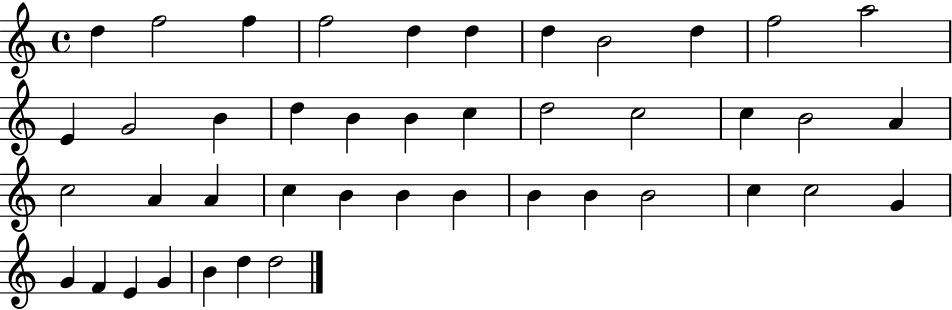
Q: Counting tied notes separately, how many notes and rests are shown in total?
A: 43